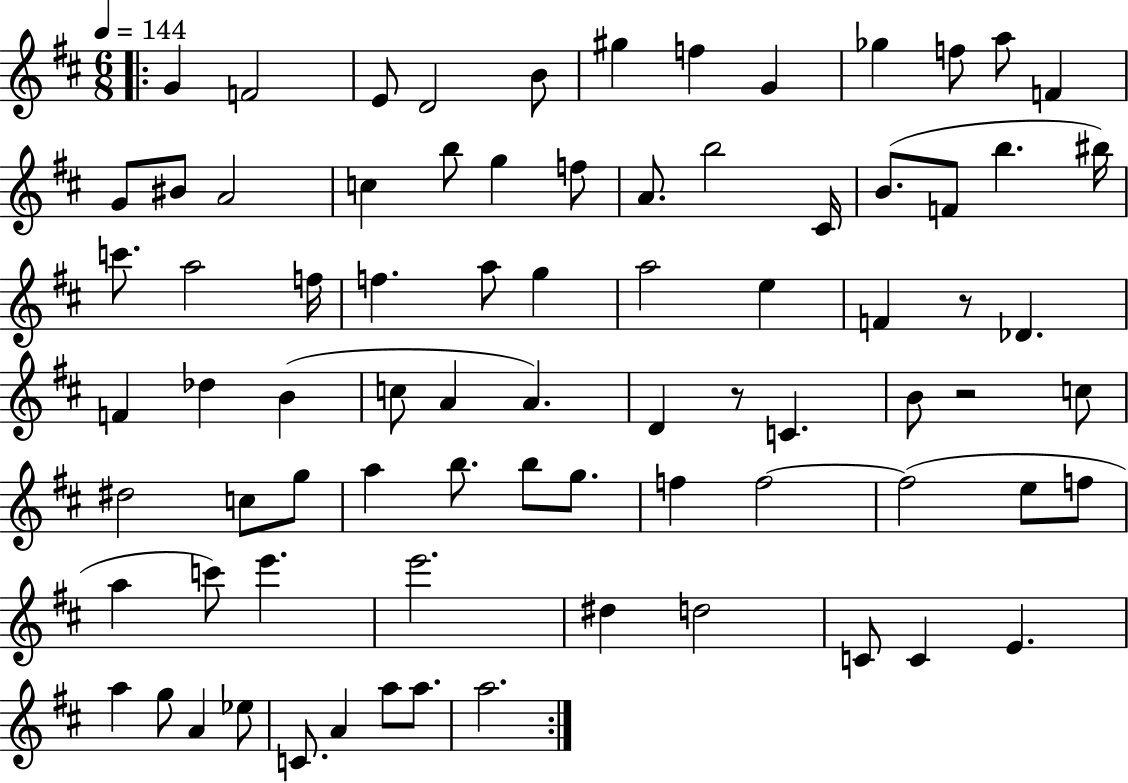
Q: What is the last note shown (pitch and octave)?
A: A5